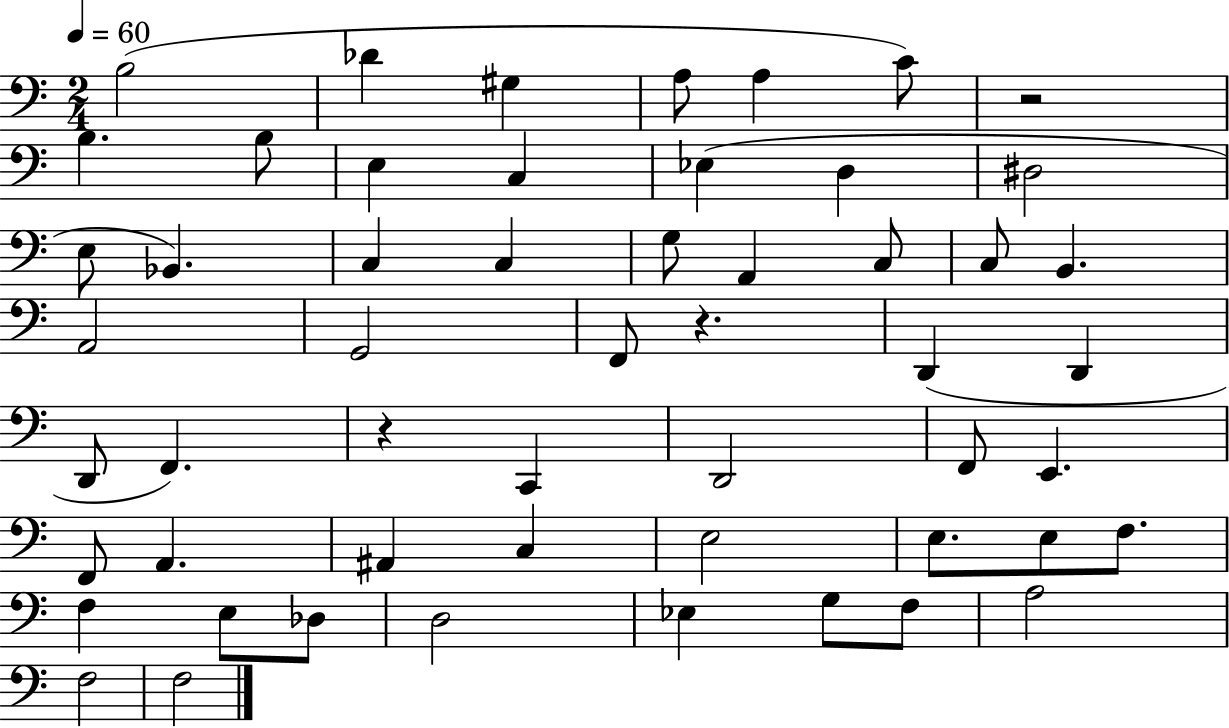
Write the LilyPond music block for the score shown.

{
  \clef bass
  \numericTimeSignature
  \time 2/4
  \key c \major
  \tempo 4 = 60
  b2( | des'4 gis4 | a8 a4 c'8) | r2 | \break b4. b8 | e4 c4 | ees4( d4 | dis2 | \break e8 bes,4.) | c4 c4 | g8 a,4 c8 | c8 b,4. | \break a,2 | g,2 | f,8 r4. | d,4( d,4 | \break d,8 f,4.) | r4 c,4 | d,2 | f,8 e,4. | \break f,8 a,4. | ais,4 c4 | e2 | e8. e8 f8. | \break f4 e8 des8 | d2 | ees4 g8 f8 | a2 | \break f2 | f2 | \bar "|."
}